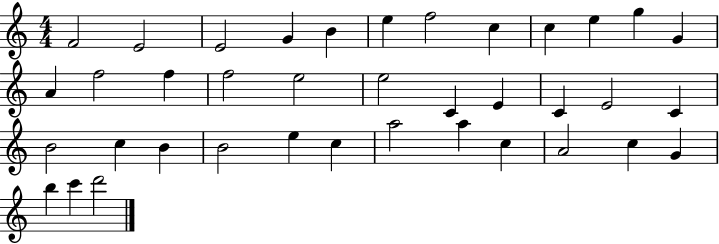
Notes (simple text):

F4/h E4/h E4/h G4/q B4/q E5/q F5/h C5/q C5/q E5/q G5/q G4/q A4/q F5/h F5/q F5/h E5/h E5/h C4/q E4/q C4/q E4/h C4/q B4/h C5/q B4/q B4/h E5/q C5/q A5/h A5/q C5/q A4/h C5/q G4/q B5/q C6/q D6/h